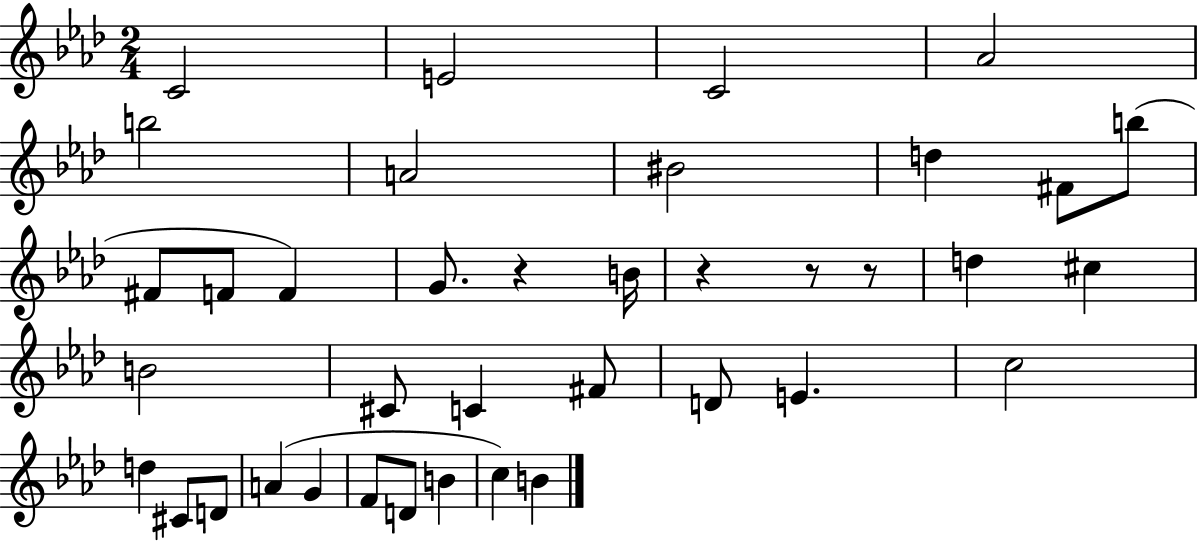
X:1
T:
M:2/4
L:1/8
K:Ab
C4 | =E4 | C4 | A4 |
=b4 | =A4 | ^B4 | =d2 ^F (=b |
^F =F =F2) | G3/2 z2 =B/2 | z2 z z | =d2 ^c2 |
=B4 | ^C =C2 ^F | =D =E3 | c4 |
=d2 ^C =D | (=A2 G2 | F =D =B2 | c2) =B2 |]